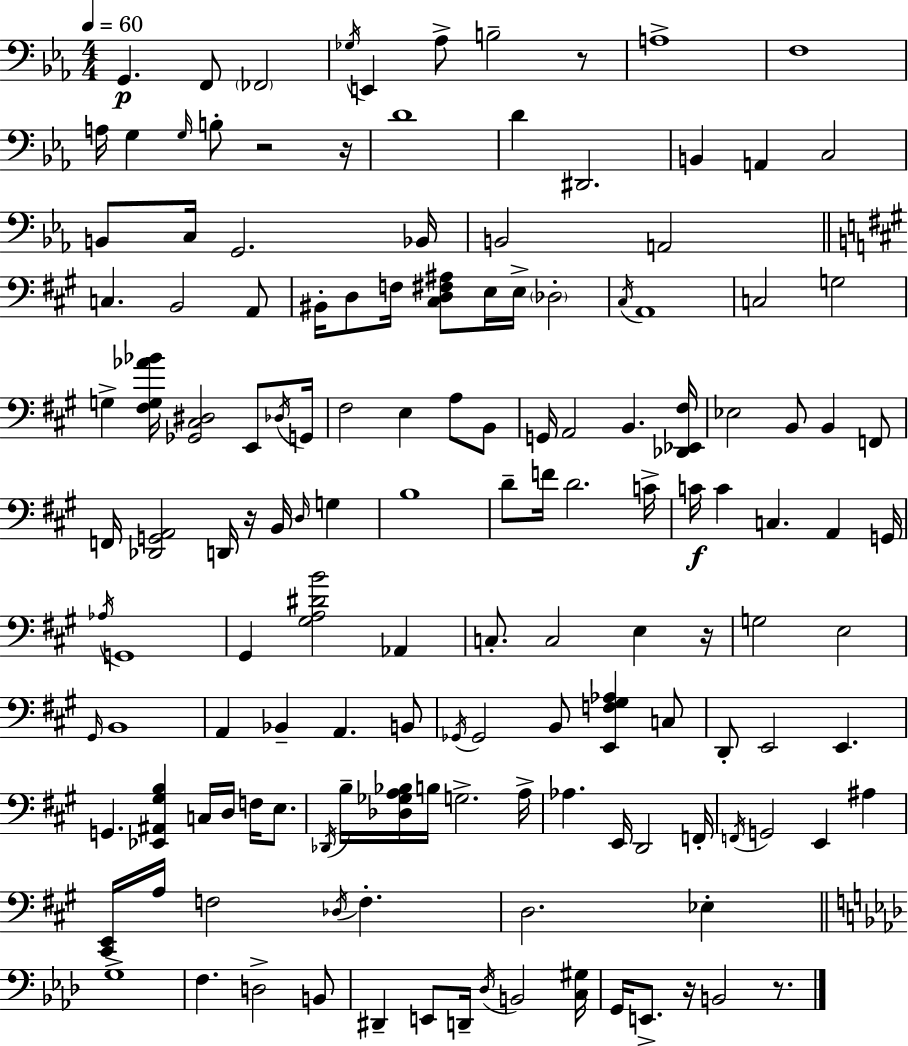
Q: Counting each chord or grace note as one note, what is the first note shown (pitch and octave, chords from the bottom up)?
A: G2